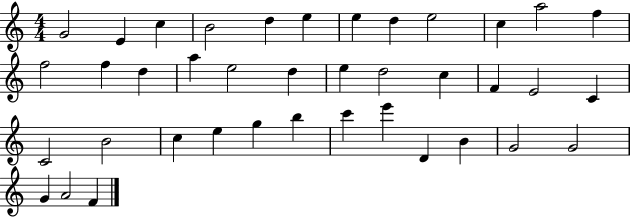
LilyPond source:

{
  \clef treble
  \numericTimeSignature
  \time 4/4
  \key c \major
  g'2 e'4 c''4 | b'2 d''4 e''4 | e''4 d''4 e''2 | c''4 a''2 f''4 | \break f''2 f''4 d''4 | a''4 e''2 d''4 | e''4 d''2 c''4 | f'4 e'2 c'4 | \break c'2 b'2 | c''4 e''4 g''4 b''4 | c'''4 e'''4 d'4 b'4 | g'2 g'2 | \break g'4 a'2 f'4 | \bar "|."
}